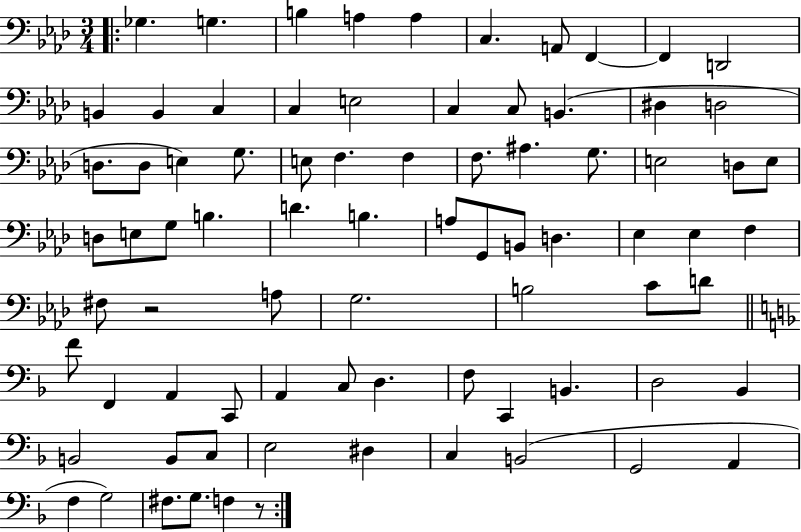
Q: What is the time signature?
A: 3/4